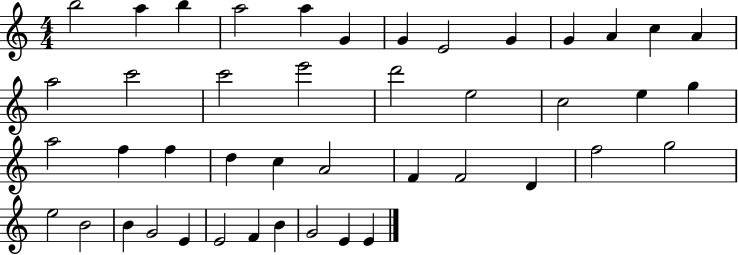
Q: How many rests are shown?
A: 0